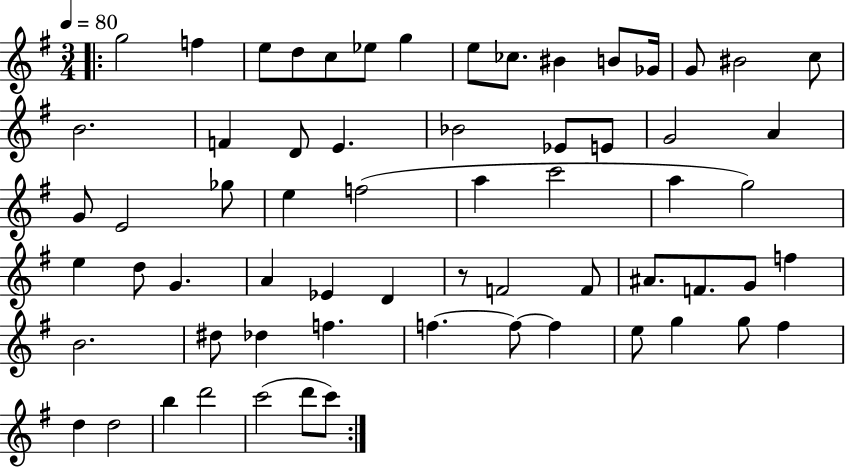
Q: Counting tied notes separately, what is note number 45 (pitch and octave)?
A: F5